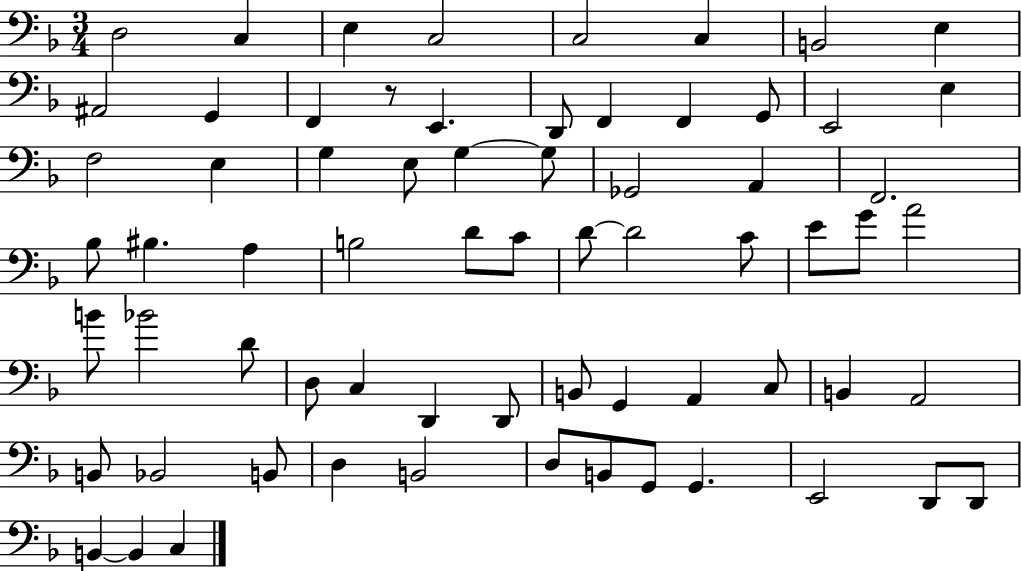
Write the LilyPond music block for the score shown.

{
  \clef bass
  \numericTimeSignature
  \time 3/4
  \key f \major
  d2 c4 | e4 c2 | c2 c4 | b,2 e4 | \break ais,2 g,4 | f,4 r8 e,4. | d,8 f,4 f,4 g,8 | e,2 e4 | \break f2 e4 | g4 e8 g4~ g8 | ges,2 a,4 | f,2. | \break bes8 bis4. a4 | b2 d'8 c'8 | d'8~ d'2 c'8 | e'8 g'8 a'2 | \break b'8 bes'2 d'8 | d8 c4 d,4 d,8 | b,8 g,4 a,4 c8 | b,4 a,2 | \break b,8 bes,2 b,8 | d4 b,2 | d8 b,8 g,8 g,4. | e,2 d,8 d,8 | \break b,4~ b,4 c4 | \bar "|."
}